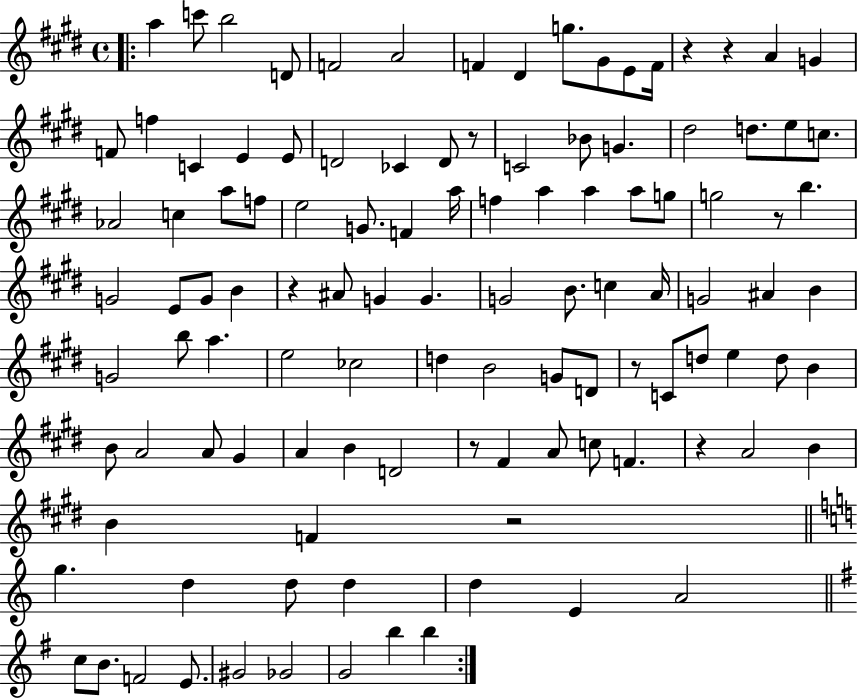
{
  \clef treble
  \time 4/4
  \defaultTimeSignature
  \key e \major
  \repeat volta 2 { \bar ".|:" a''4 c'''8 b''2 d'8 | f'2 a'2 | f'4 dis'4 g''8. gis'8 e'8 f'16 | r4 r4 a'4 g'4 | \break f'8 f''4 c'4 e'4 e'8 | d'2 ces'4 d'8 r8 | c'2 bes'8 g'4. | dis''2 d''8. e''8 c''8. | \break aes'2 c''4 a''8 f''8 | e''2 g'8. f'4 a''16 | f''4 a''4 a''4 a''8 g''8 | g''2 r8 b''4. | \break g'2 e'8 g'8 b'4 | r4 ais'8 g'4 g'4. | g'2 b'8. c''4 a'16 | g'2 ais'4 b'4 | \break g'2 b''8 a''4. | e''2 ces''2 | d''4 b'2 g'8 d'8 | r8 c'8 d''8 e''4 d''8 b'4 | \break b'8 a'2 a'8 gis'4 | a'4 b'4 d'2 | r8 fis'4 a'8 c''8 f'4. | r4 a'2 b'4 | \break b'4 f'4 r2 | \bar "||" \break \key c \major g''4. d''4 d''8 d''4 | d''4 e'4 a'2 | \bar "||" \break \key e \minor c''8 b'8. f'2 e'8. | gis'2 ges'2 | g'2 b''4 b''4 | }
}